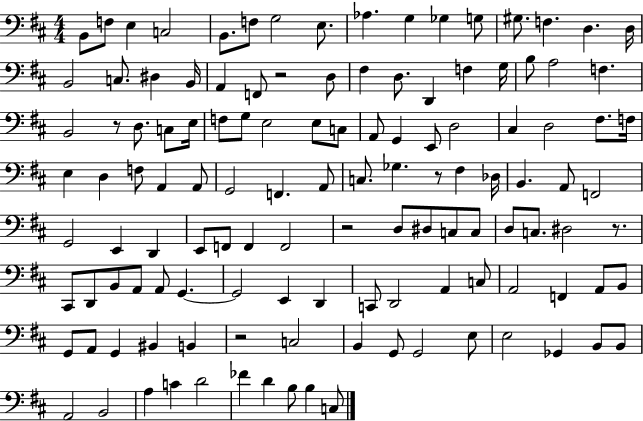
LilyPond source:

{
  \clef bass
  \numericTimeSignature
  \time 4/4
  \key d \major
  b,8 f8 e4 c2 | b,8. f8 g2 e8. | aes4. g4 ges4 g8 | gis8. f4. d4. d16 | \break b,2 c8. dis4 b,16 | a,4 f,8 r2 d8 | fis4 d8. d,4 f4 g16 | b8 a2 f4. | \break b,2 r8 d8. c8 e16 | f8 g8 e2 e8 c8 | a,8 g,4 e,8 d2 | cis4 d2 fis8. f16 | \break e4 d4 f8 a,4 a,8 | g,2 f,4. a,8 | c8. ges4. r8 fis4 des16 | b,4. a,8 f,2 | \break g,2 e,4 d,4 | e,8 f,8 f,4 f,2 | r2 d8 dis8 c8 c8 | d8 c8. dis2 r8. | \break cis,8 d,8 b,8 a,8 a,8 g,4.~ | g,2 e,4 d,4 | c,8 d,2 a,4 c8 | a,2 f,4 a,8 b,8 | \break g,8 a,8 g,4 bis,4 b,4 | r2 c2 | b,4 g,8 g,2 e8 | e2 ges,4 b,8 b,8 | \break a,2 b,2 | a4 c'4 d'2 | fes'4 d'4 b8 b4 c8 | \bar "|."
}